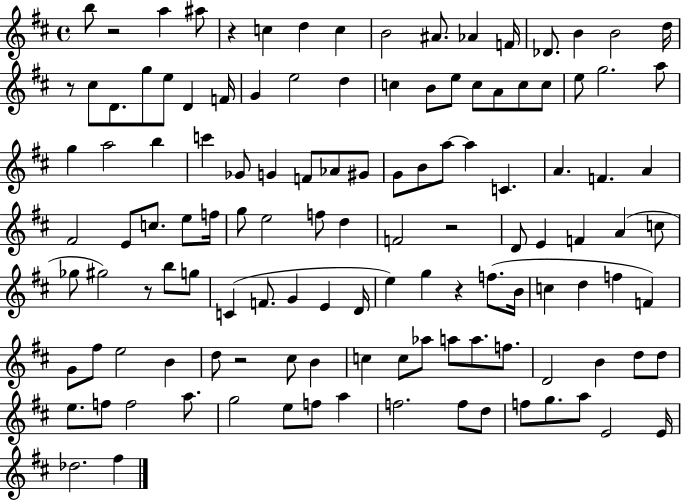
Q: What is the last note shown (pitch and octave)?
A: F#5